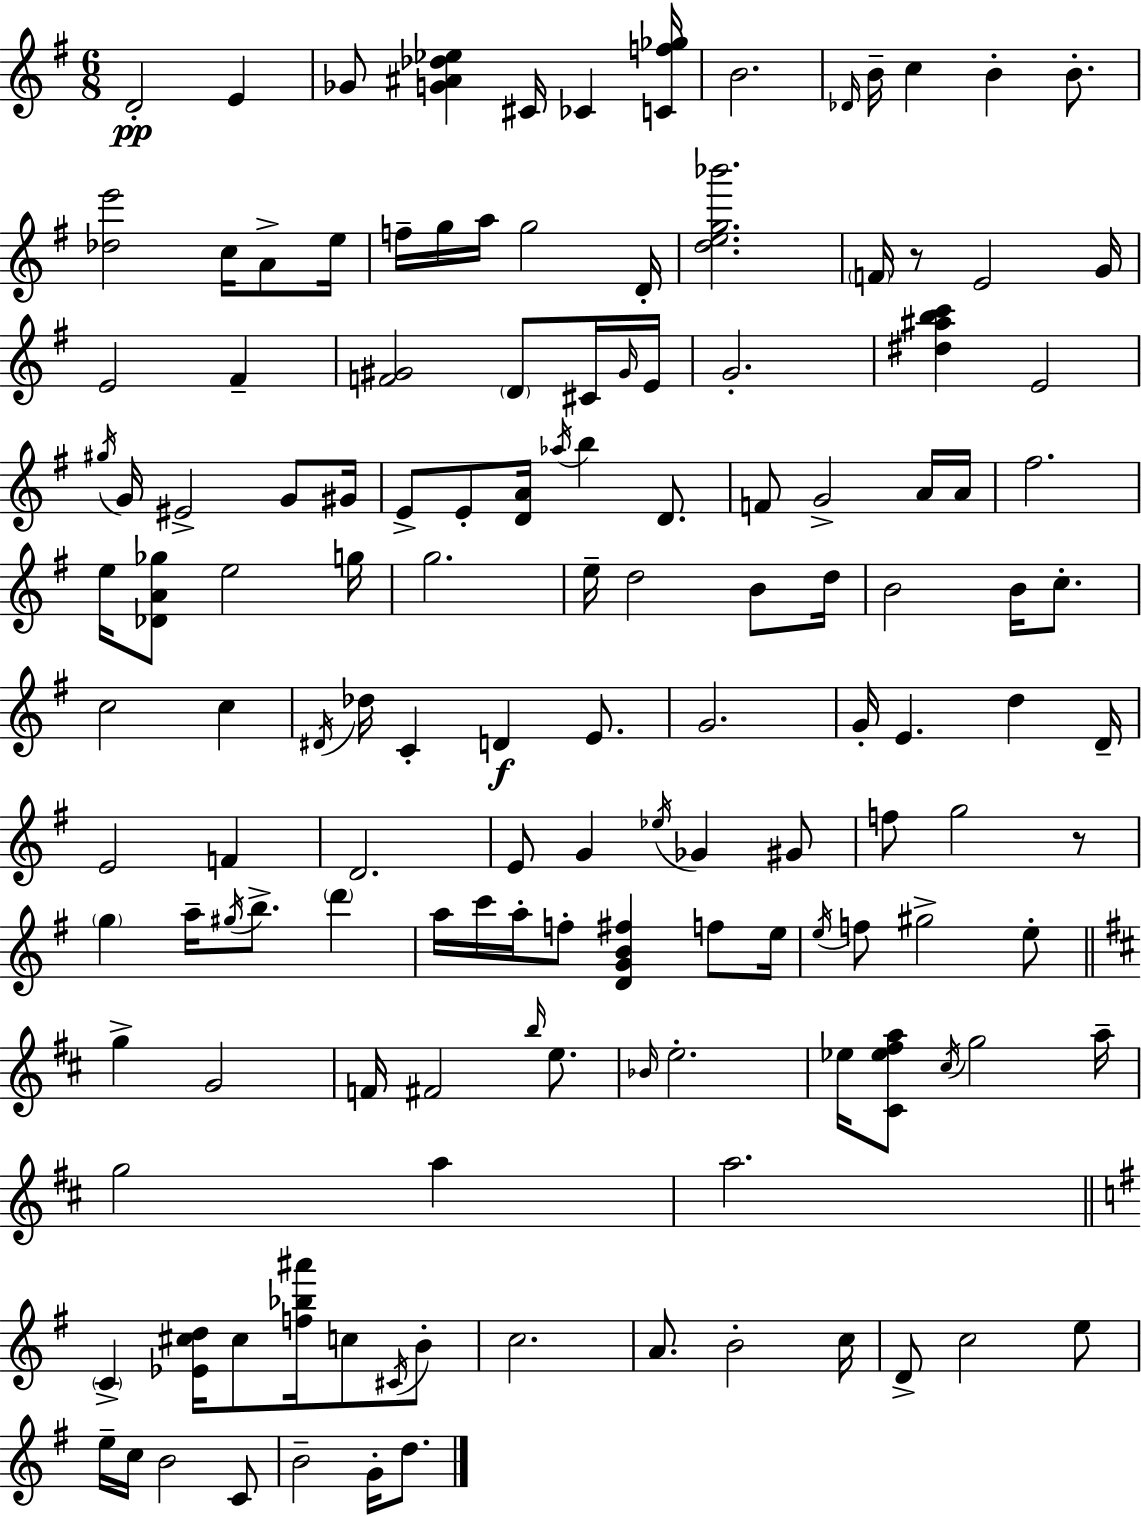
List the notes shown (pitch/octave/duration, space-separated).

D4/h E4/q Gb4/e [G4,A#4,Db5,Eb5]/q C#4/s Cb4/q [C4,F5,Gb5]/s B4/h. {Db4/s} B4/s C5/q B4/q B4/e. [Db5,E6]/h C5/s A4/e E5/s F5/s G5/s A5/s G5/h D4/s [D5,E5,G5,Bb6]/h. F4/s R/e E4/h G4/s E4/h F#4/q [F4,G#4]/h D4/e C#4/s {G#4/s} E4/s G4/h. [D#5,A#5,B5,C6]/q E4/h {G#5/s} G4/s E#4/h G4/e G#4/s E4/e E4/e [D4,A4]/s {Ab5/s} B5/q D4/e. F4/e G4/h A4/s A4/s F#5/h. E5/s [Db4,A4,Gb5]/e E5/h G5/s G5/h. E5/s D5/h B4/e D5/s B4/h B4/s C5/e. C5/h C5/q {D#4/s} Db5/s C4/q D4/q E4/e. G4/h. G4/s E4/q. D5/q D4/s E4/h F4/q D4/h. E4/e G4/q {Eb5/s} Gb4/q G#4/e F5/e G5/h R/e G5/q A5/s {G#5/s} B5/e. D6/q A5/s C6/s A5/s F5/e [D4,G4,B4,F#5]/q F5/e E5/s {E5/s} F5/e G#5/h E5/e G5/q G4/h F4/s F#4/h {B5/s} E5/e. {Bb4/s} E5/h. Eb5/s [C#4,Eb5,F#5,A5]/e {C#5/s} G5/h A5/s G5/h A5/q A5/h. C4/q [Eb4,C#5,D5]/s C#5/e [F5,Bb5,A#6]/s C5/e {C#4/s} B4/e C5/h. A4/e. B4/h C5/s D4/e C5/h E5/e E5/s C5/s B4/h C4/e B4/h G4/s D5/e.